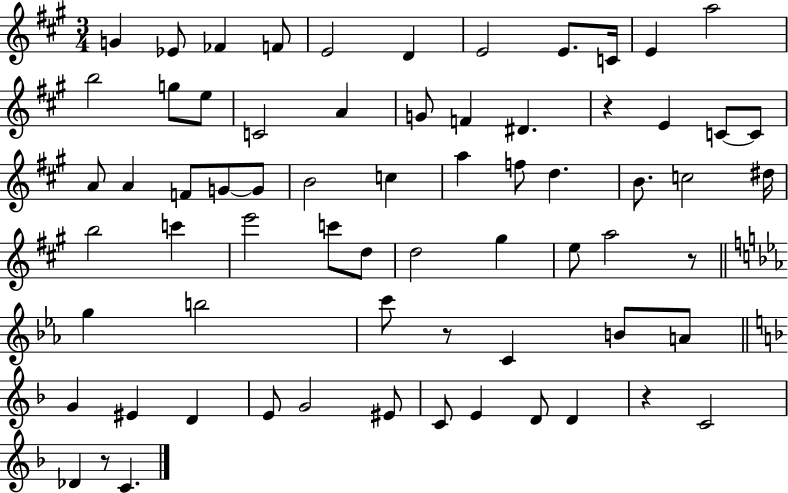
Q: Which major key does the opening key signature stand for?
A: A major